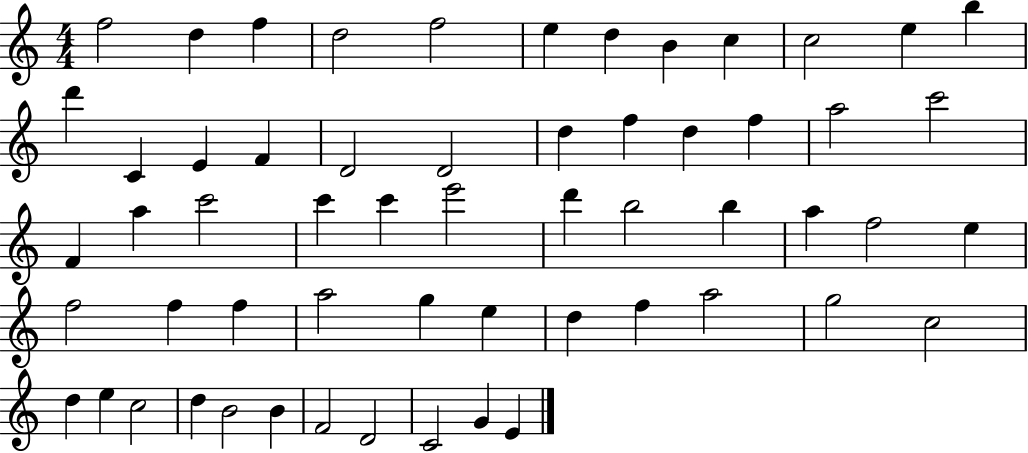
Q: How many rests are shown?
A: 0